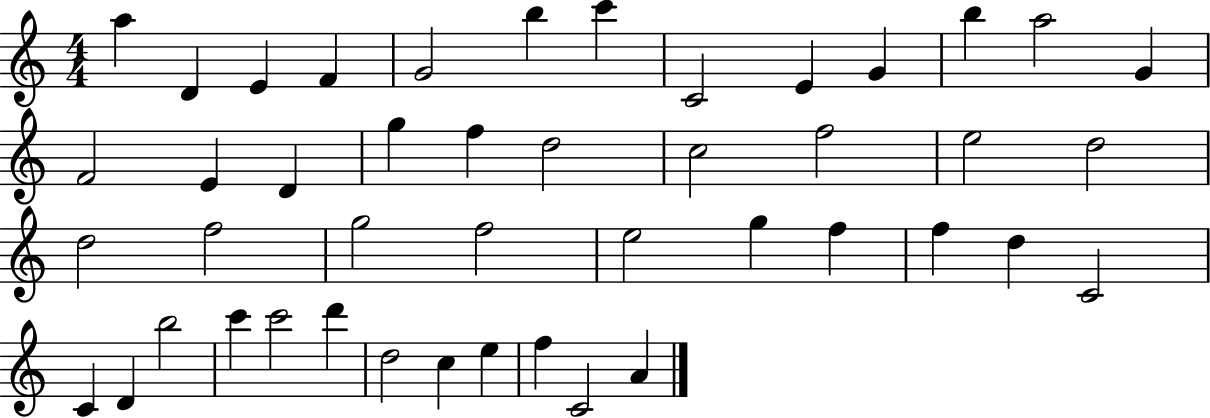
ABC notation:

X:1
T:
M:4/4
L:1/8
K:C
a2 D2 E2 F2 | G4 b2 c'2 | C4 E2 G2 | b2 a4 G2 |
F4 E2 D2 | g2 f2 d4 | c4 f4 | e4 d4 |
d4 f4 | g4 f4 | e4 g2 f2 | f2 d2 C4 |
C2 D2 b4 | c'2 c'4 d'2 | d4 c2 e2 | f2 C4 A2 |]